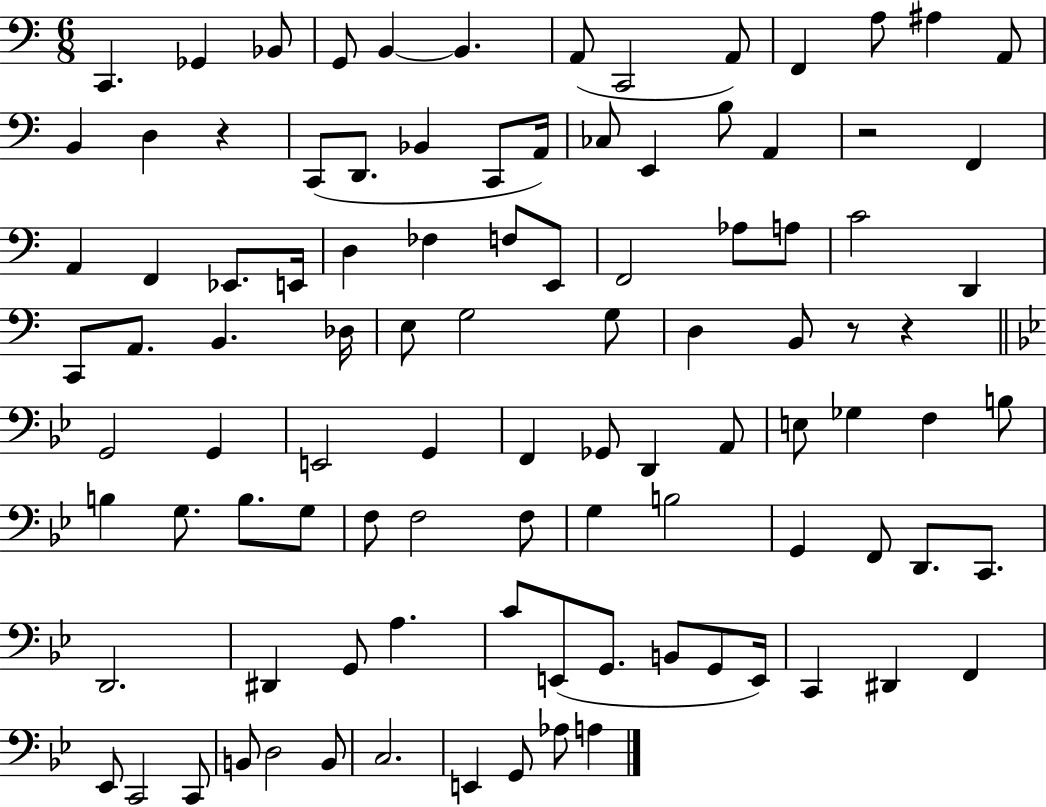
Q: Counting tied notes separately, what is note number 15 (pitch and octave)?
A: D3